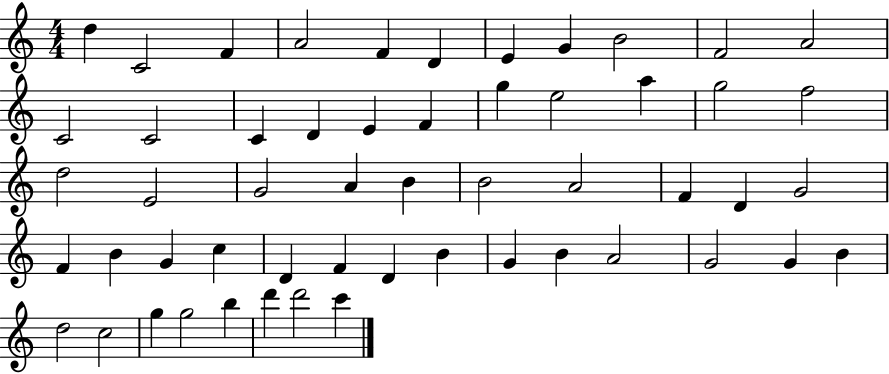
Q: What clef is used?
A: treble